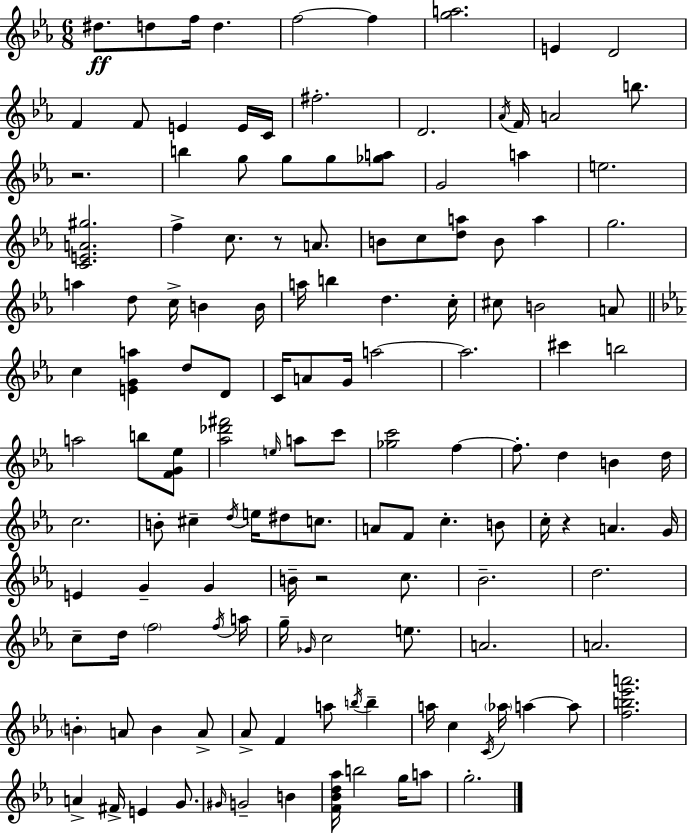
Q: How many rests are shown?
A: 4